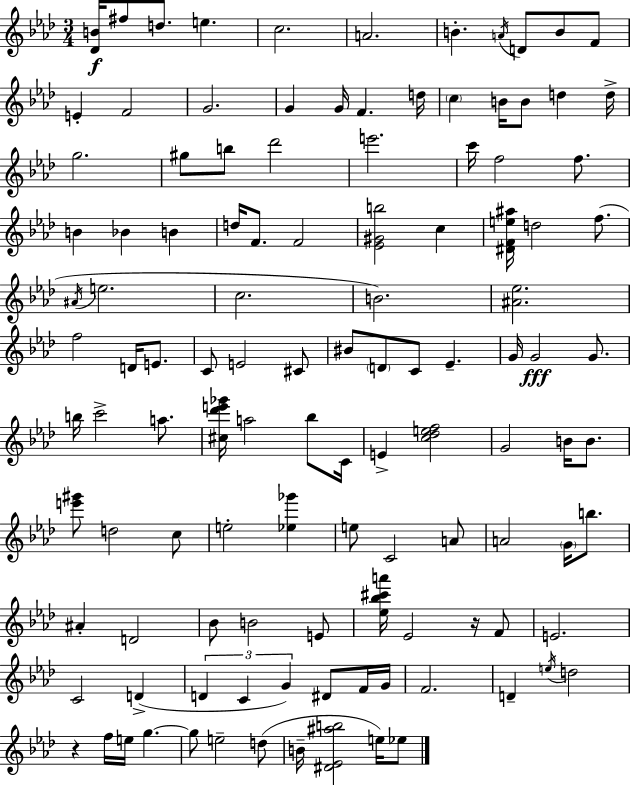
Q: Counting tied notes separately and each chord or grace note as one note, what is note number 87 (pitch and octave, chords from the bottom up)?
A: B4